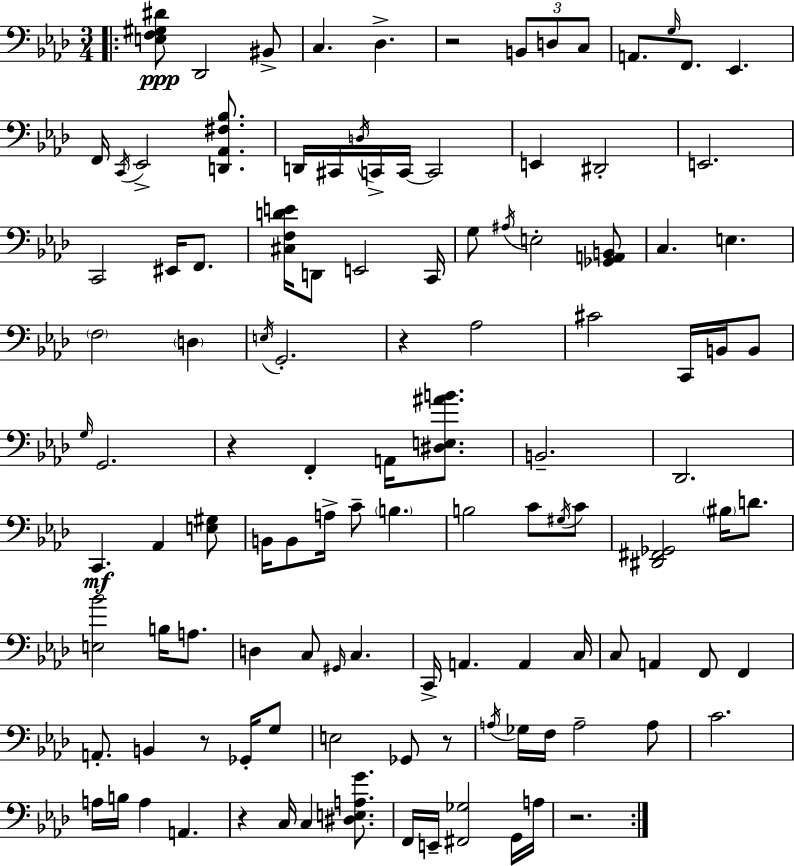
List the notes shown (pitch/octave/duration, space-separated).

[E3,F3,G#3,D#4]/e Db2/h B#2/e C3/q. Db3/q. R/h 3(B2/e D3/e C3/e) A2/e. {G3/s} F2/e. Eb2/q. F2/s {C2/s} Eb2/h [D2,Ab2,F#3,Bb3]/e. D2/s C#2/s {D3/s} C2/s C2/s C2/h E2/q D#2/h E2/h. C2/h E#2/s F2/e. [C#3,F3,D4,E4]/s D2/e E2/h C2/s G3/e {A#3/s} E3/h [Gb2,A2,B2]/e C3/q. E3/q. F3/h D3/q {E3/s} G2/h. R/q Ab3/h C#4/h C2/s B2/s B2/e {G3/s} G2/h. R/q F2/q A2/s [D#3,E3,A#4,B4]/e. B2/h. Db2/h. C2/q. Ab2/q [E3,G#3]/e B2/s B2/e A3/s C4/e B3/q. B3/h C4/e {G#3/s} C4/e [D#2,F#2,Gb2]/h B#3/s D4/e. [E3,Bb4]/h B3/s A3/e. D3/q C3/e {G#2/s} C3/q. C2/s A2/q. A2/q C3/s C3/e A2/q F2/e F2/q A2/e. B2/q R/e Gb2/s G3/e E3/h Gb2/e R/e {A3/s} Gb3/s F3/s A3/h A3/e C4/h. A3/s B3/s A3/q A2/q. R/q C3/s C3/q [D#3,E3,A3,G4]/e. F2/s E2/s [F#2,Gb3]/h G2/s A3/s R/h.